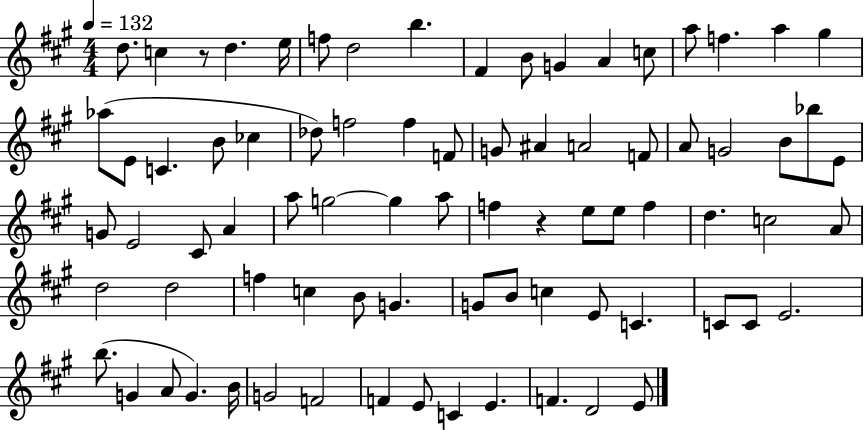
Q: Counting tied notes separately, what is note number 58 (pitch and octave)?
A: C5